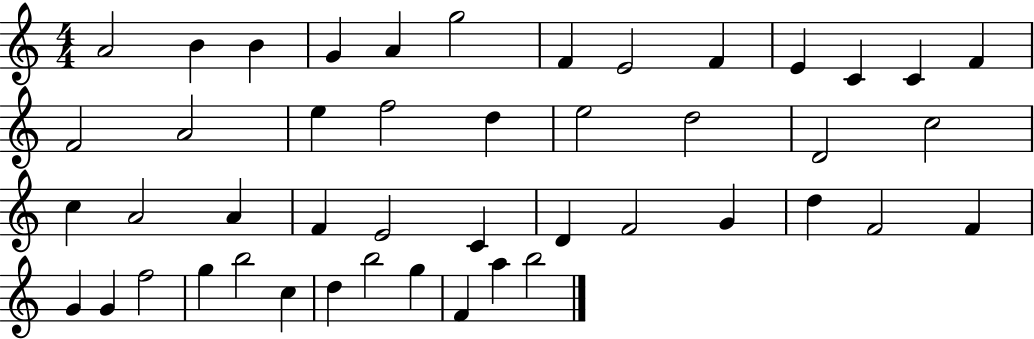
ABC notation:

X:1
T:
M:4/4
L:1/8
K:C
A4 B2 B2 | G2 A2 g4 | F2 E4 F2 | E2 C2 C2 F2 |
F4 A4 | e2 f4 d2 | e4 d4 | D4 c4 |
c2 A4 A2 | F2 E4 C2 | D2 F4 G2 | d2 F4 F2 |
G2 G2 f4 | g2 b4 c2 | d2 b4 g2 | F2 a2 b4 |]